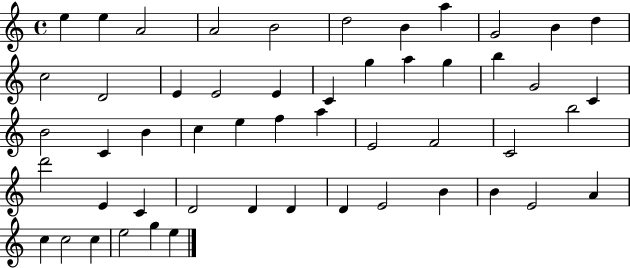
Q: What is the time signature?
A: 4/4